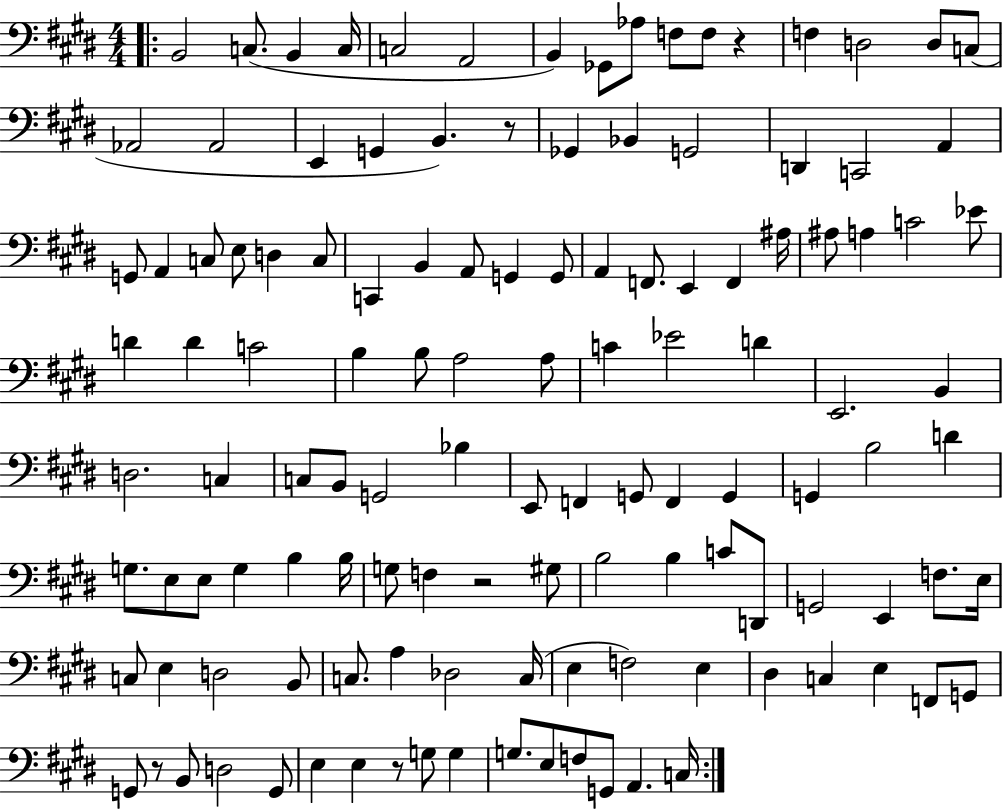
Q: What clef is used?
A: bass